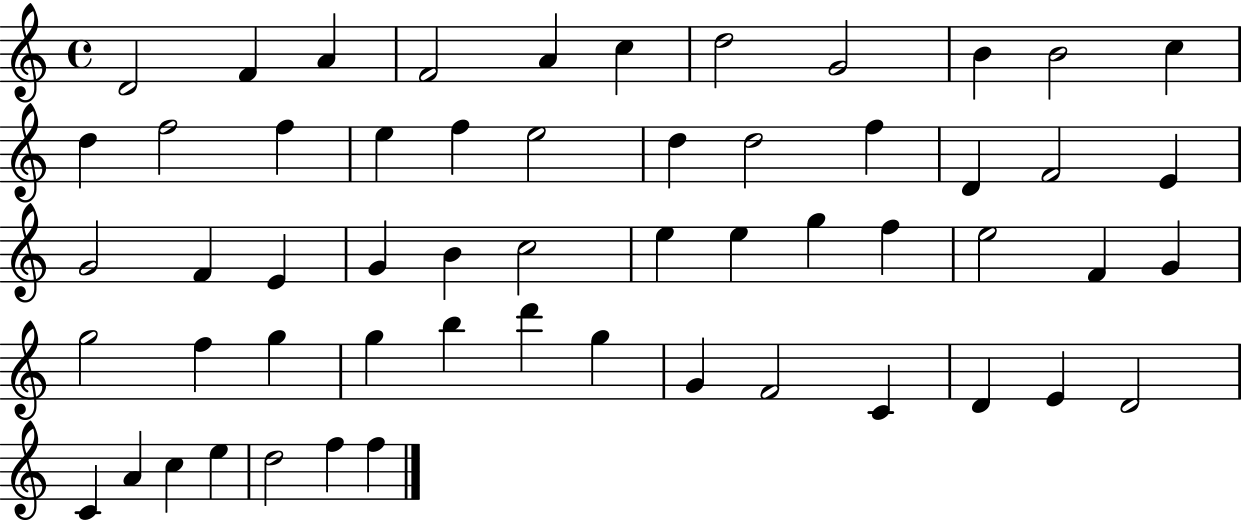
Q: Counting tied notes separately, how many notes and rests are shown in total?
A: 56